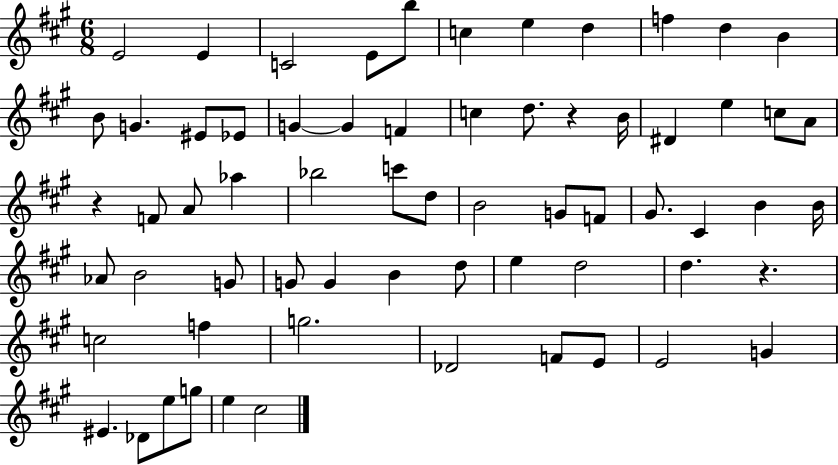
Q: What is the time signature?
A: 6/8